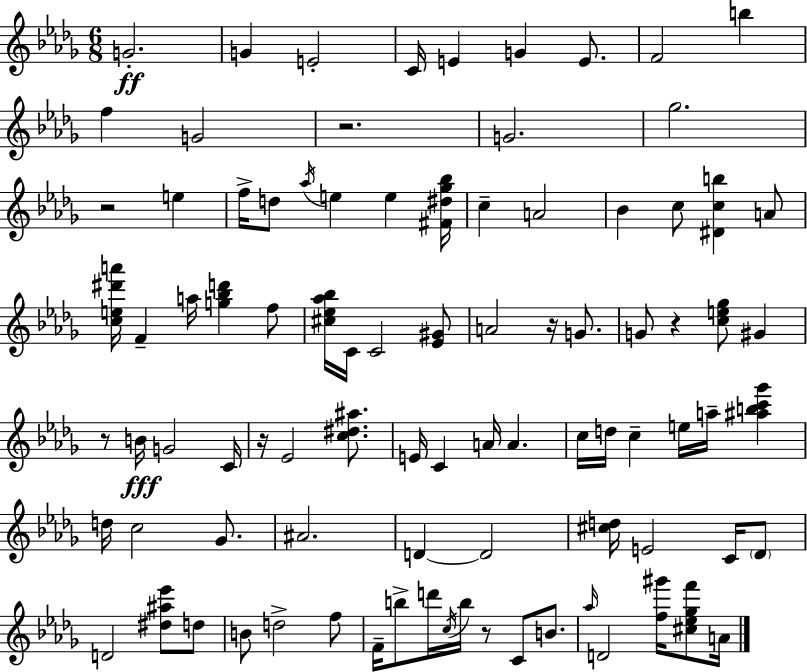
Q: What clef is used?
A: treble